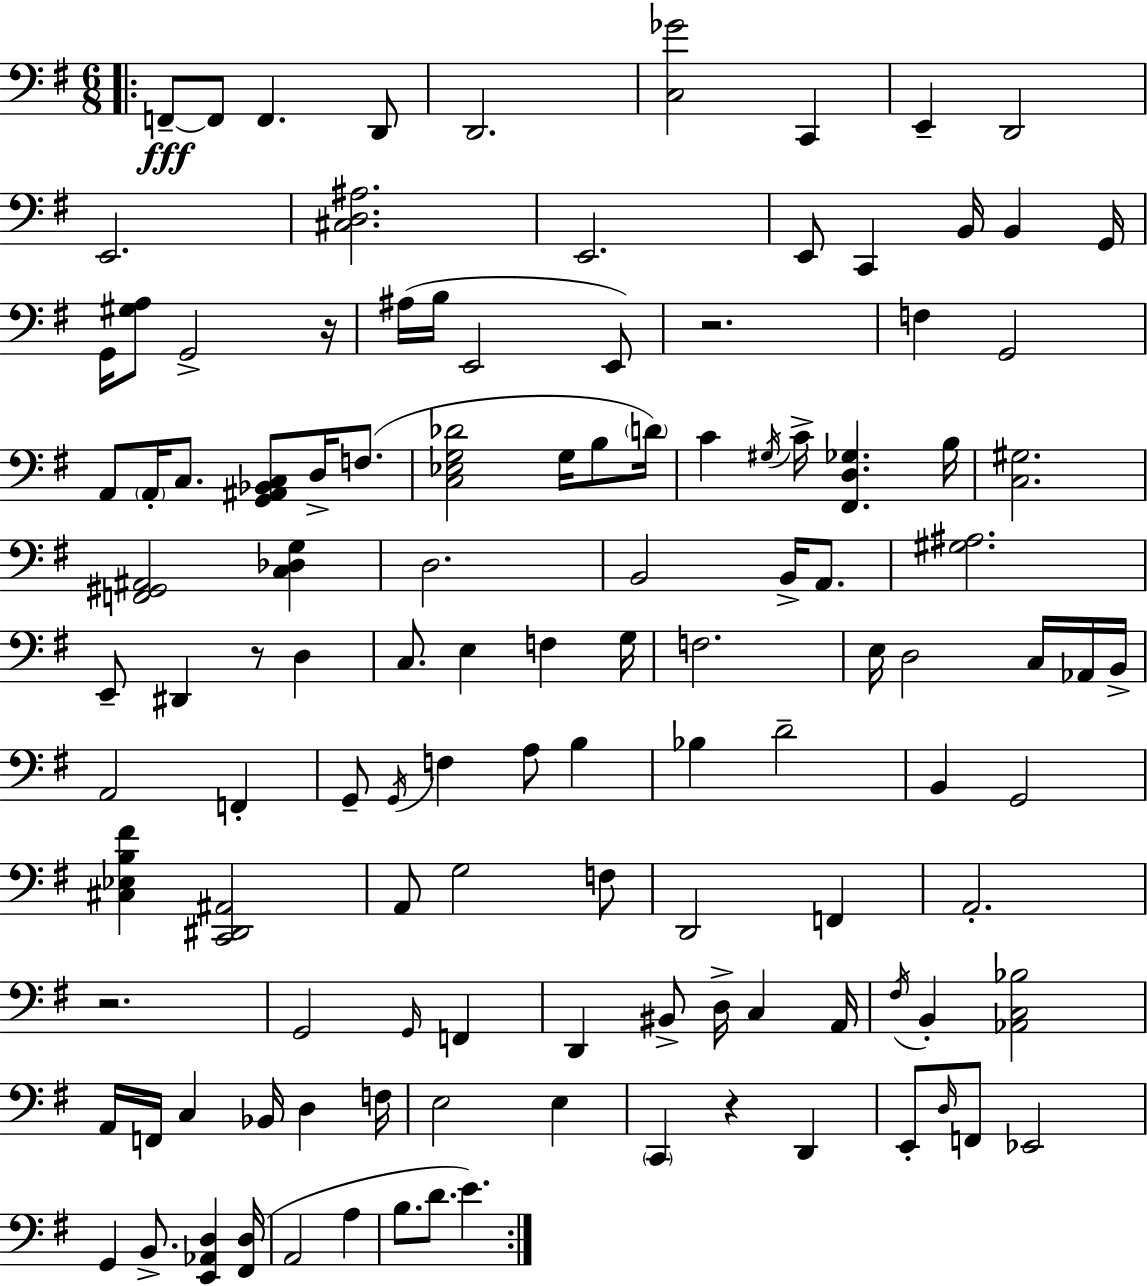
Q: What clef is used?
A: bass